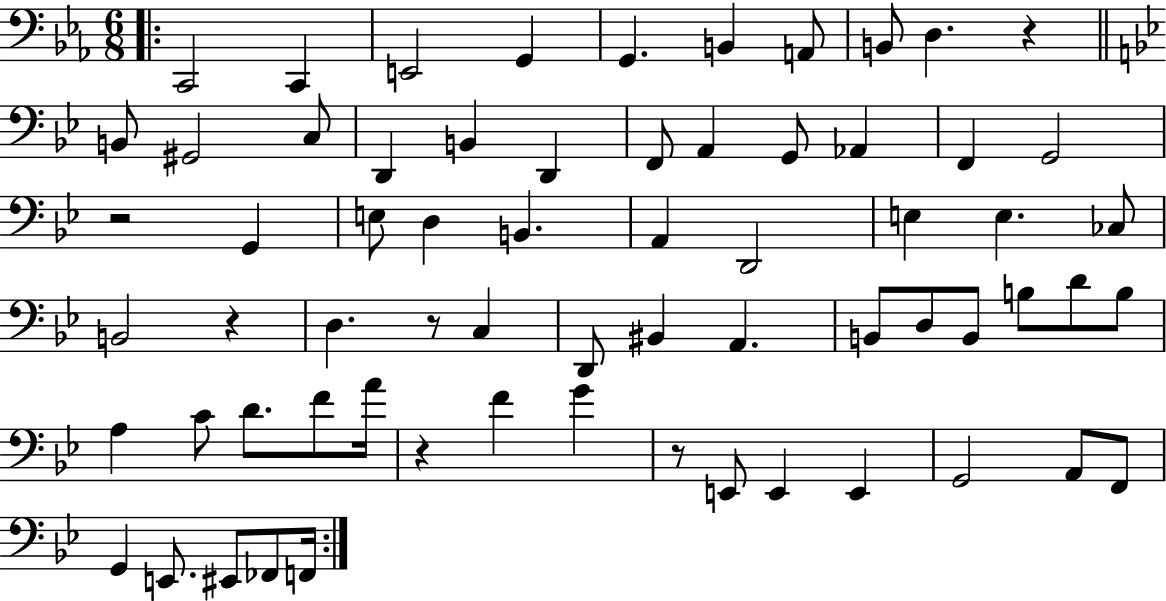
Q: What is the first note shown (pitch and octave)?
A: C2